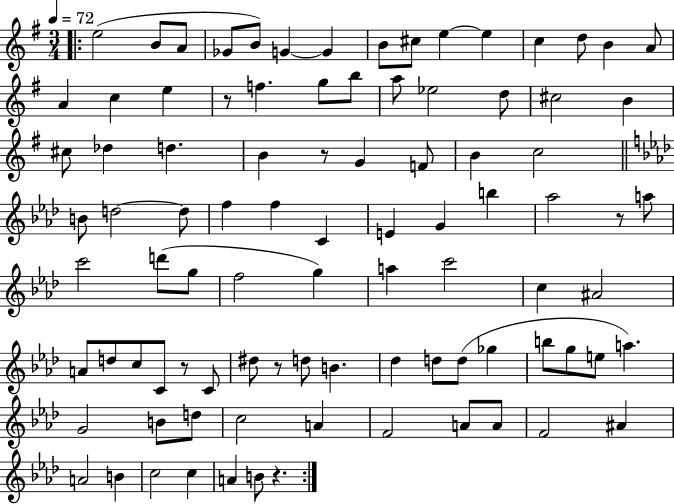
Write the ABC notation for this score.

X:1
T:
M:3/4
L:1/8
Q:1/4=72
K:G
|: (e4 B A | _G B) =G2- =G2 | B ^c e2- e2 | c2 d B2 A |
A2 c2 e2 | z =f3 g b | a _e4 d | ^c4 B2 |
^c _d2 =d3 | B2 z G2 =F | B2 c4 ||
K:Ab
=B =d4- =d | f2 f2 C2 | =E2 G2 =b2 | a4 z =a |
c'4 (=d' g | f4 g2) | =a2 c'4 | c2 ^A4 |
=A =d c C z C | ^d z =d =B3 | d2 =d (=d _g2 | =b g =e =a3) |
G4 =B =d | c4 =A2 | F4 =A =A | F4 ^A2 |
=A4 =B2 | c4 c2 | =A2 =B z3 :|